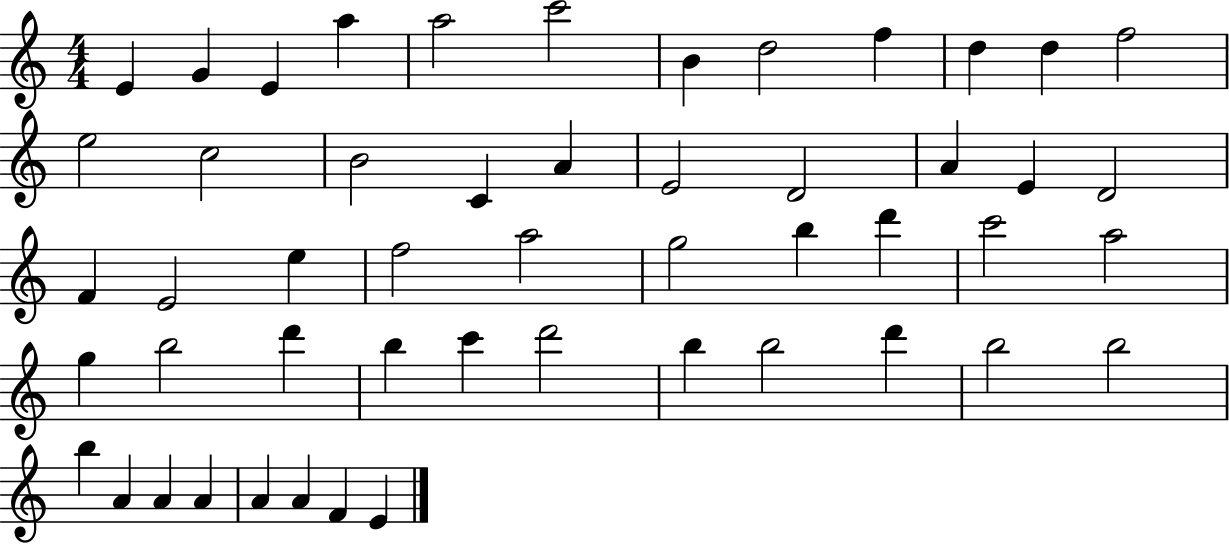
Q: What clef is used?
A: treble